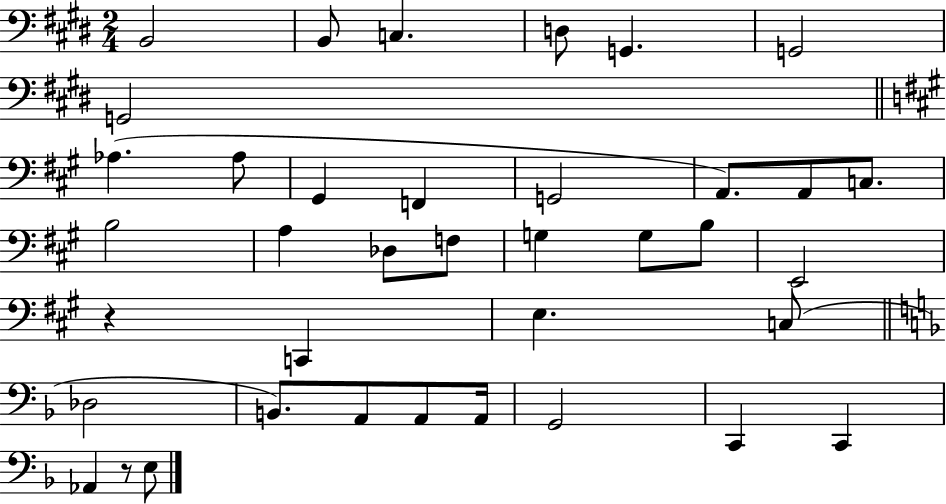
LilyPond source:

{
  \clef bass
  \numericTimeSignature
  \time 2/4
  \key e \major
  b,2 | b,8 c4. | d8 g,4. | g,2 | \break g,2 | \bar "||" \break \key a \major aes4.( aes8 | gis,4 f,4 | g,2 | a,8.) a,8 c8. | \break b2 | a4 des8 f8 | g4 g8 b8 | e,2 | \break r4 c,4 | e4. c8( | \bar "||" \break \key f \major des2 | b,8.) a,8 a,8 a,16 | g,2 | c,4 c,4 | \break aes,4 r8 e8 | \bar "|."
}